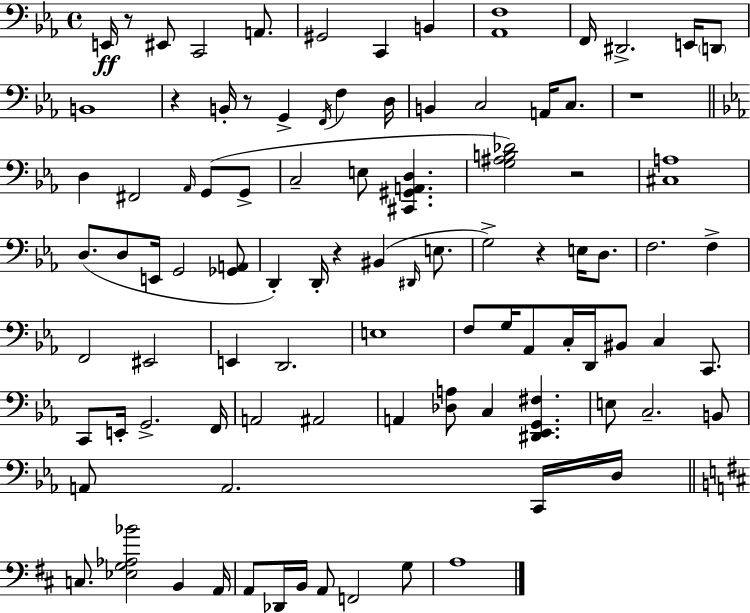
{
  \clef bass
  \time 4/4
  \defaultTimeSignature
  \key ees \major
  e,16\ff r8 eis,8 c,2 a,8. | gis,2 c,4 b,4 | <aes, f>1 | f,16 dis,2.-> e,16 \parenthesize d,8 | \break b,1 | r4 b,16-. r8 g,4-> \acciaccatura { f,16 } f4 d16 | b,4 c2 a,16 c8. | r1 | \break \bar "||" \break \key ees \major d4 fis,2 \grace { aes,16 } g,8( g,8-> | c2-- e8 <cis, gis, a, d>4. | <g ais b des'>2) r2 | <cis a>1 | \break d8.( d8 e,16 g,2 <ges, a,>8 | d,4-.) d,16-. r4 bis,4( \grace { dis,16 } e8. | g2->) r4 e16 d8. | f2. f4-> | \break f,2 eis,2 | e,4 d,2. | e1 | f8 g16 aes,8 c16-. d,16 bis,8 c4 c,8. | \break c,8 e,16-. g,2.-> f,16 | a,2 ais,2 | a,4 <des a>8 c4 <dis, ees, g, fis>4. | e8 c2.-- b,8 | \break a,8 a,2. c,16 d16 | \bar "||" \break \key d \major c8. <ees g aes bes'>2 b,4 a,16 | a,8 des,16 b,16 a,8 f,2 g8 | a1 | \bar "|."
}